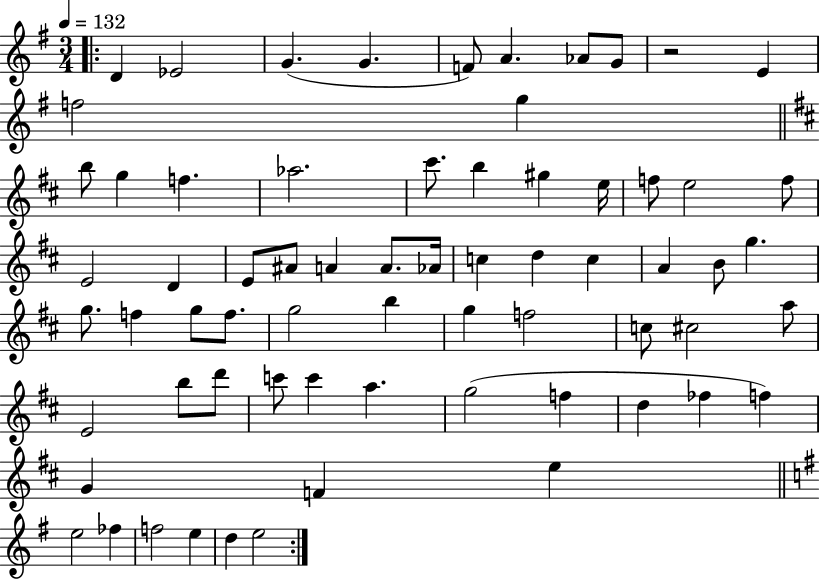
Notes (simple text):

D4/q Eb4/h G4/q. G4/q. F4/e A4/q. Ab4/e G4/e R/h E4/q F5/h G5/q B5/e G5/q F5/q. Ab5/h. C#6/e. B5/q G#5/q E5/s F5/e E5/h F5/e E4/h D4/q E4/e A#4/e A4/q A4/e. Ab4/s C5/q D5/q C5/q A4/q B4/e G5/q. G5/e. F5/q G5/e F5/e. G5/h B5/q G5/q F5/h C5/e C#5/h A5/e E4/h B5/e D6/e C6/e C6/q A5/q. G5/h F5/q D5/q Fb5/q F5/q G4/q F4/q E5/q E5/h Fb5/q F5/h E5/q D5/q E5/h